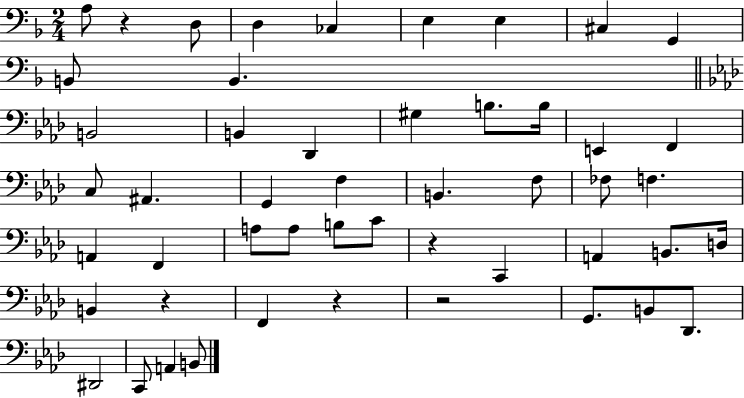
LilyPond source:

{
  \clef bass
  \numericTimeSignature
  \time 2/4
  \key f \major
  a8 r4 d8 | d4 ces4 | e4 e4 | cis4 g,4 | \break b,8 b,4. | \bar "||" \break \key aes \major b,2 | b,4 des,4 | gis4 b8. b16 | e,4 f,4 | \break c8 ais,4. | g,4 f4 | b,4. f8 | fes8 f4. | \break a,4 f,4 | a8 a8 b8 c'8 | r4 c,4 | a,4 b,8. d16 | \break b,4 r4 | f,4 r4 | r2 | g,8. b,8 des,8. | \break dis,2 | c,8 a,4 b,8 | \bar "|."
}